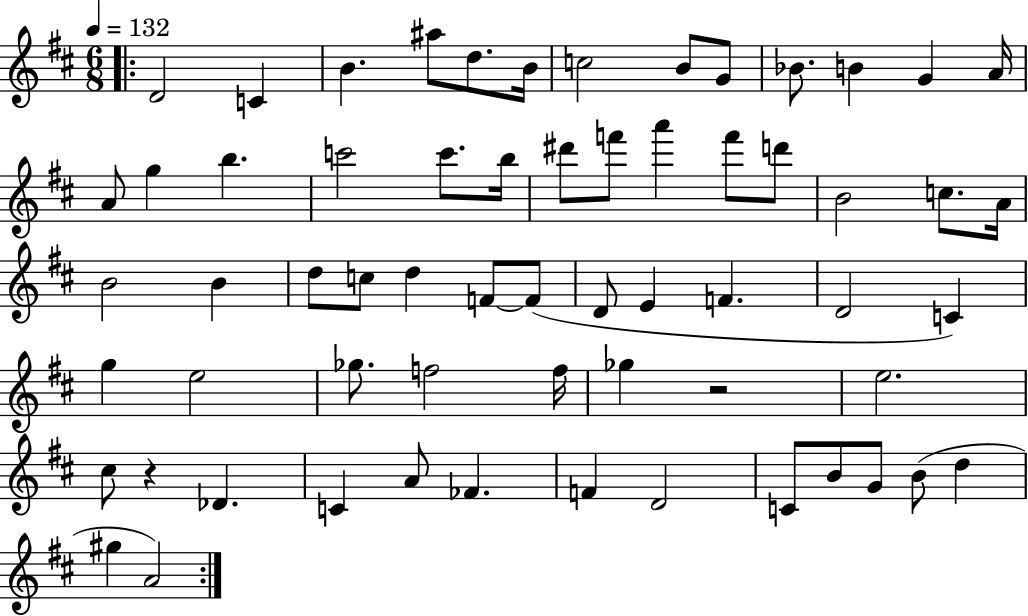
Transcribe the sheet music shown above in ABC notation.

X:1
T:
M:6/8
L:1/8
Q:1/4=132
K:D
|: D4 =C2 | B3 ^a d3/2 B/2 | =c4 B G | _B3/2 =B2 G2 A/2 |
A g2 b3 | =c'4 =c'3/2 b/2 | ^d' =f' a'2 =f' =d' | B4 =c3/2 A/2 |
B4 B2 | d =c d2 =F- (=F | D E2 =F3 | D4 =C2) |
g2 e4 | _g3/2 =f4 =f/2 | _g2 z4 | e6 |
c z2 _D3 | =C2 A _F3 | =F2 D4 | =C B G (B d2 |
^g2 A4) :|